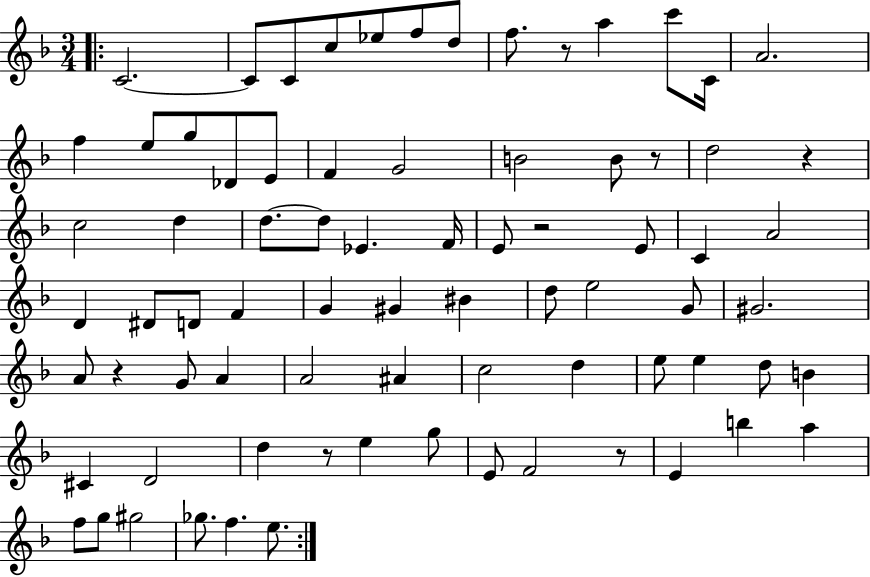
C4/h. C4/e C4/e C5/e Eb5/e F5/e D5/e F5/e. R/e A5/q C6/e C4/s A4/h. F5/q E5/e G5/e Db4/e E4/e F4/q G4/h B4/h B4/e R/e D5/h R/q C5/h D5/q D5/e. D5/e Eb4/q. F4/s E4/e R/h E4/e C4/q A4/h D4/q D#4/e D4/e F4/q G4/q G#4/q B#4/q D5/e E5/h G4/e G#4/h. A4/e R/q G4/e A4/q A4/h A#4/q C5/h D5/q E5/e E5/q D5/e B4/q C#4/q D4/h D5/q R/e E5/q G5/e E4/e F4/h R/e E4/q B5/q A5/q F5/e G5/e G#5/h Gb5/e. F5/q. E5/e.